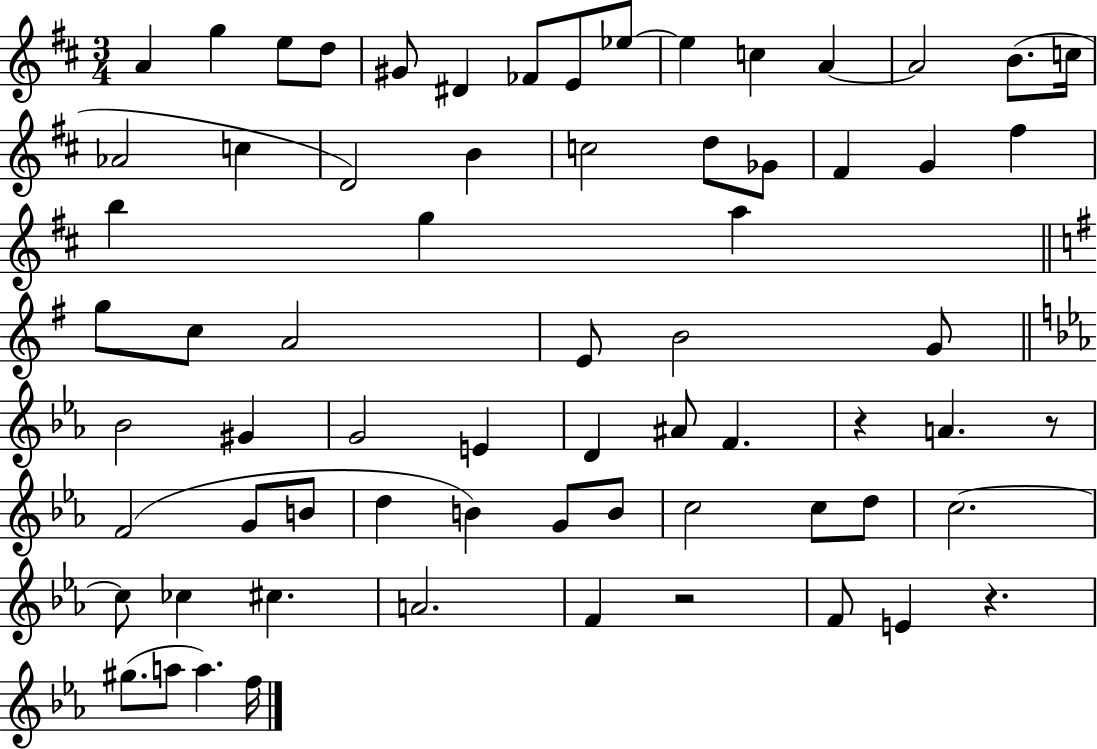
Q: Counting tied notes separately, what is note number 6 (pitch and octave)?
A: D#4